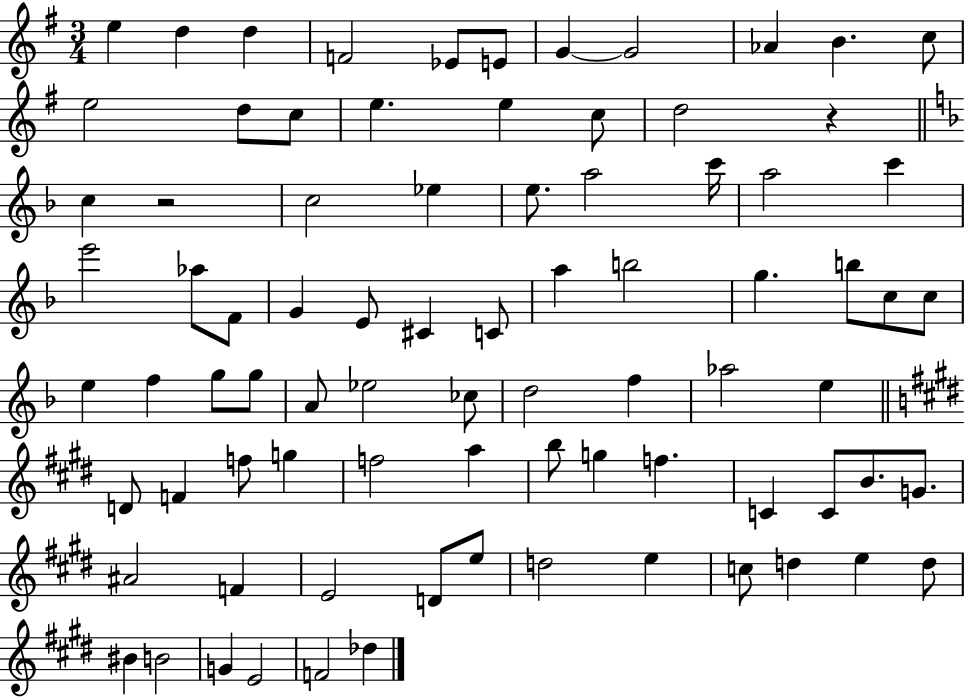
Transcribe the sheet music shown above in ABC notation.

X:1
T:
M:3/4
L:1/8
K:G
e2 d2 d2 | =F4 _E =E | G2- G4 | _A2 B3 c |
e4 d c | e3 e2 c | d4 z2 ||
K:Dm
c2 z4 | c4 _e2 | e3/2 a4 c'/2 | a4 c'2 |
e'4 _a F | G2 E ^C2 =C | a2 =b4 | g3 =b c c |
e2 f2 g g | A _e4 _c | d4 f2 | _a4 e2 ||
K:E
=D =F2 =f =g2 | =f4 a2 | b =g2 =f3 | =C2 =C B3/2 =G3/2 |
^A4 =F2 | E4 =D e | =d4 e2 | =c =d2 e2 =d |
^B2 =B4 | =G2 E4 | =F4 _d2 |]